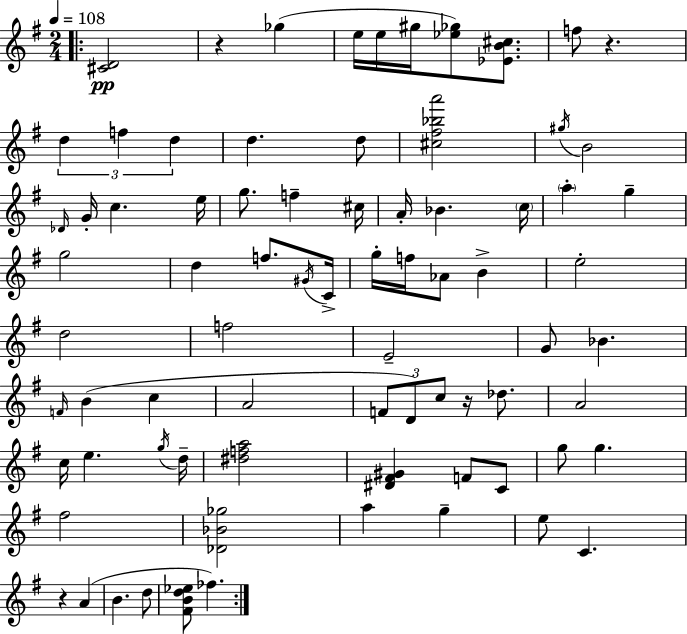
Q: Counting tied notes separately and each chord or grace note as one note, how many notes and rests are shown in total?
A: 77